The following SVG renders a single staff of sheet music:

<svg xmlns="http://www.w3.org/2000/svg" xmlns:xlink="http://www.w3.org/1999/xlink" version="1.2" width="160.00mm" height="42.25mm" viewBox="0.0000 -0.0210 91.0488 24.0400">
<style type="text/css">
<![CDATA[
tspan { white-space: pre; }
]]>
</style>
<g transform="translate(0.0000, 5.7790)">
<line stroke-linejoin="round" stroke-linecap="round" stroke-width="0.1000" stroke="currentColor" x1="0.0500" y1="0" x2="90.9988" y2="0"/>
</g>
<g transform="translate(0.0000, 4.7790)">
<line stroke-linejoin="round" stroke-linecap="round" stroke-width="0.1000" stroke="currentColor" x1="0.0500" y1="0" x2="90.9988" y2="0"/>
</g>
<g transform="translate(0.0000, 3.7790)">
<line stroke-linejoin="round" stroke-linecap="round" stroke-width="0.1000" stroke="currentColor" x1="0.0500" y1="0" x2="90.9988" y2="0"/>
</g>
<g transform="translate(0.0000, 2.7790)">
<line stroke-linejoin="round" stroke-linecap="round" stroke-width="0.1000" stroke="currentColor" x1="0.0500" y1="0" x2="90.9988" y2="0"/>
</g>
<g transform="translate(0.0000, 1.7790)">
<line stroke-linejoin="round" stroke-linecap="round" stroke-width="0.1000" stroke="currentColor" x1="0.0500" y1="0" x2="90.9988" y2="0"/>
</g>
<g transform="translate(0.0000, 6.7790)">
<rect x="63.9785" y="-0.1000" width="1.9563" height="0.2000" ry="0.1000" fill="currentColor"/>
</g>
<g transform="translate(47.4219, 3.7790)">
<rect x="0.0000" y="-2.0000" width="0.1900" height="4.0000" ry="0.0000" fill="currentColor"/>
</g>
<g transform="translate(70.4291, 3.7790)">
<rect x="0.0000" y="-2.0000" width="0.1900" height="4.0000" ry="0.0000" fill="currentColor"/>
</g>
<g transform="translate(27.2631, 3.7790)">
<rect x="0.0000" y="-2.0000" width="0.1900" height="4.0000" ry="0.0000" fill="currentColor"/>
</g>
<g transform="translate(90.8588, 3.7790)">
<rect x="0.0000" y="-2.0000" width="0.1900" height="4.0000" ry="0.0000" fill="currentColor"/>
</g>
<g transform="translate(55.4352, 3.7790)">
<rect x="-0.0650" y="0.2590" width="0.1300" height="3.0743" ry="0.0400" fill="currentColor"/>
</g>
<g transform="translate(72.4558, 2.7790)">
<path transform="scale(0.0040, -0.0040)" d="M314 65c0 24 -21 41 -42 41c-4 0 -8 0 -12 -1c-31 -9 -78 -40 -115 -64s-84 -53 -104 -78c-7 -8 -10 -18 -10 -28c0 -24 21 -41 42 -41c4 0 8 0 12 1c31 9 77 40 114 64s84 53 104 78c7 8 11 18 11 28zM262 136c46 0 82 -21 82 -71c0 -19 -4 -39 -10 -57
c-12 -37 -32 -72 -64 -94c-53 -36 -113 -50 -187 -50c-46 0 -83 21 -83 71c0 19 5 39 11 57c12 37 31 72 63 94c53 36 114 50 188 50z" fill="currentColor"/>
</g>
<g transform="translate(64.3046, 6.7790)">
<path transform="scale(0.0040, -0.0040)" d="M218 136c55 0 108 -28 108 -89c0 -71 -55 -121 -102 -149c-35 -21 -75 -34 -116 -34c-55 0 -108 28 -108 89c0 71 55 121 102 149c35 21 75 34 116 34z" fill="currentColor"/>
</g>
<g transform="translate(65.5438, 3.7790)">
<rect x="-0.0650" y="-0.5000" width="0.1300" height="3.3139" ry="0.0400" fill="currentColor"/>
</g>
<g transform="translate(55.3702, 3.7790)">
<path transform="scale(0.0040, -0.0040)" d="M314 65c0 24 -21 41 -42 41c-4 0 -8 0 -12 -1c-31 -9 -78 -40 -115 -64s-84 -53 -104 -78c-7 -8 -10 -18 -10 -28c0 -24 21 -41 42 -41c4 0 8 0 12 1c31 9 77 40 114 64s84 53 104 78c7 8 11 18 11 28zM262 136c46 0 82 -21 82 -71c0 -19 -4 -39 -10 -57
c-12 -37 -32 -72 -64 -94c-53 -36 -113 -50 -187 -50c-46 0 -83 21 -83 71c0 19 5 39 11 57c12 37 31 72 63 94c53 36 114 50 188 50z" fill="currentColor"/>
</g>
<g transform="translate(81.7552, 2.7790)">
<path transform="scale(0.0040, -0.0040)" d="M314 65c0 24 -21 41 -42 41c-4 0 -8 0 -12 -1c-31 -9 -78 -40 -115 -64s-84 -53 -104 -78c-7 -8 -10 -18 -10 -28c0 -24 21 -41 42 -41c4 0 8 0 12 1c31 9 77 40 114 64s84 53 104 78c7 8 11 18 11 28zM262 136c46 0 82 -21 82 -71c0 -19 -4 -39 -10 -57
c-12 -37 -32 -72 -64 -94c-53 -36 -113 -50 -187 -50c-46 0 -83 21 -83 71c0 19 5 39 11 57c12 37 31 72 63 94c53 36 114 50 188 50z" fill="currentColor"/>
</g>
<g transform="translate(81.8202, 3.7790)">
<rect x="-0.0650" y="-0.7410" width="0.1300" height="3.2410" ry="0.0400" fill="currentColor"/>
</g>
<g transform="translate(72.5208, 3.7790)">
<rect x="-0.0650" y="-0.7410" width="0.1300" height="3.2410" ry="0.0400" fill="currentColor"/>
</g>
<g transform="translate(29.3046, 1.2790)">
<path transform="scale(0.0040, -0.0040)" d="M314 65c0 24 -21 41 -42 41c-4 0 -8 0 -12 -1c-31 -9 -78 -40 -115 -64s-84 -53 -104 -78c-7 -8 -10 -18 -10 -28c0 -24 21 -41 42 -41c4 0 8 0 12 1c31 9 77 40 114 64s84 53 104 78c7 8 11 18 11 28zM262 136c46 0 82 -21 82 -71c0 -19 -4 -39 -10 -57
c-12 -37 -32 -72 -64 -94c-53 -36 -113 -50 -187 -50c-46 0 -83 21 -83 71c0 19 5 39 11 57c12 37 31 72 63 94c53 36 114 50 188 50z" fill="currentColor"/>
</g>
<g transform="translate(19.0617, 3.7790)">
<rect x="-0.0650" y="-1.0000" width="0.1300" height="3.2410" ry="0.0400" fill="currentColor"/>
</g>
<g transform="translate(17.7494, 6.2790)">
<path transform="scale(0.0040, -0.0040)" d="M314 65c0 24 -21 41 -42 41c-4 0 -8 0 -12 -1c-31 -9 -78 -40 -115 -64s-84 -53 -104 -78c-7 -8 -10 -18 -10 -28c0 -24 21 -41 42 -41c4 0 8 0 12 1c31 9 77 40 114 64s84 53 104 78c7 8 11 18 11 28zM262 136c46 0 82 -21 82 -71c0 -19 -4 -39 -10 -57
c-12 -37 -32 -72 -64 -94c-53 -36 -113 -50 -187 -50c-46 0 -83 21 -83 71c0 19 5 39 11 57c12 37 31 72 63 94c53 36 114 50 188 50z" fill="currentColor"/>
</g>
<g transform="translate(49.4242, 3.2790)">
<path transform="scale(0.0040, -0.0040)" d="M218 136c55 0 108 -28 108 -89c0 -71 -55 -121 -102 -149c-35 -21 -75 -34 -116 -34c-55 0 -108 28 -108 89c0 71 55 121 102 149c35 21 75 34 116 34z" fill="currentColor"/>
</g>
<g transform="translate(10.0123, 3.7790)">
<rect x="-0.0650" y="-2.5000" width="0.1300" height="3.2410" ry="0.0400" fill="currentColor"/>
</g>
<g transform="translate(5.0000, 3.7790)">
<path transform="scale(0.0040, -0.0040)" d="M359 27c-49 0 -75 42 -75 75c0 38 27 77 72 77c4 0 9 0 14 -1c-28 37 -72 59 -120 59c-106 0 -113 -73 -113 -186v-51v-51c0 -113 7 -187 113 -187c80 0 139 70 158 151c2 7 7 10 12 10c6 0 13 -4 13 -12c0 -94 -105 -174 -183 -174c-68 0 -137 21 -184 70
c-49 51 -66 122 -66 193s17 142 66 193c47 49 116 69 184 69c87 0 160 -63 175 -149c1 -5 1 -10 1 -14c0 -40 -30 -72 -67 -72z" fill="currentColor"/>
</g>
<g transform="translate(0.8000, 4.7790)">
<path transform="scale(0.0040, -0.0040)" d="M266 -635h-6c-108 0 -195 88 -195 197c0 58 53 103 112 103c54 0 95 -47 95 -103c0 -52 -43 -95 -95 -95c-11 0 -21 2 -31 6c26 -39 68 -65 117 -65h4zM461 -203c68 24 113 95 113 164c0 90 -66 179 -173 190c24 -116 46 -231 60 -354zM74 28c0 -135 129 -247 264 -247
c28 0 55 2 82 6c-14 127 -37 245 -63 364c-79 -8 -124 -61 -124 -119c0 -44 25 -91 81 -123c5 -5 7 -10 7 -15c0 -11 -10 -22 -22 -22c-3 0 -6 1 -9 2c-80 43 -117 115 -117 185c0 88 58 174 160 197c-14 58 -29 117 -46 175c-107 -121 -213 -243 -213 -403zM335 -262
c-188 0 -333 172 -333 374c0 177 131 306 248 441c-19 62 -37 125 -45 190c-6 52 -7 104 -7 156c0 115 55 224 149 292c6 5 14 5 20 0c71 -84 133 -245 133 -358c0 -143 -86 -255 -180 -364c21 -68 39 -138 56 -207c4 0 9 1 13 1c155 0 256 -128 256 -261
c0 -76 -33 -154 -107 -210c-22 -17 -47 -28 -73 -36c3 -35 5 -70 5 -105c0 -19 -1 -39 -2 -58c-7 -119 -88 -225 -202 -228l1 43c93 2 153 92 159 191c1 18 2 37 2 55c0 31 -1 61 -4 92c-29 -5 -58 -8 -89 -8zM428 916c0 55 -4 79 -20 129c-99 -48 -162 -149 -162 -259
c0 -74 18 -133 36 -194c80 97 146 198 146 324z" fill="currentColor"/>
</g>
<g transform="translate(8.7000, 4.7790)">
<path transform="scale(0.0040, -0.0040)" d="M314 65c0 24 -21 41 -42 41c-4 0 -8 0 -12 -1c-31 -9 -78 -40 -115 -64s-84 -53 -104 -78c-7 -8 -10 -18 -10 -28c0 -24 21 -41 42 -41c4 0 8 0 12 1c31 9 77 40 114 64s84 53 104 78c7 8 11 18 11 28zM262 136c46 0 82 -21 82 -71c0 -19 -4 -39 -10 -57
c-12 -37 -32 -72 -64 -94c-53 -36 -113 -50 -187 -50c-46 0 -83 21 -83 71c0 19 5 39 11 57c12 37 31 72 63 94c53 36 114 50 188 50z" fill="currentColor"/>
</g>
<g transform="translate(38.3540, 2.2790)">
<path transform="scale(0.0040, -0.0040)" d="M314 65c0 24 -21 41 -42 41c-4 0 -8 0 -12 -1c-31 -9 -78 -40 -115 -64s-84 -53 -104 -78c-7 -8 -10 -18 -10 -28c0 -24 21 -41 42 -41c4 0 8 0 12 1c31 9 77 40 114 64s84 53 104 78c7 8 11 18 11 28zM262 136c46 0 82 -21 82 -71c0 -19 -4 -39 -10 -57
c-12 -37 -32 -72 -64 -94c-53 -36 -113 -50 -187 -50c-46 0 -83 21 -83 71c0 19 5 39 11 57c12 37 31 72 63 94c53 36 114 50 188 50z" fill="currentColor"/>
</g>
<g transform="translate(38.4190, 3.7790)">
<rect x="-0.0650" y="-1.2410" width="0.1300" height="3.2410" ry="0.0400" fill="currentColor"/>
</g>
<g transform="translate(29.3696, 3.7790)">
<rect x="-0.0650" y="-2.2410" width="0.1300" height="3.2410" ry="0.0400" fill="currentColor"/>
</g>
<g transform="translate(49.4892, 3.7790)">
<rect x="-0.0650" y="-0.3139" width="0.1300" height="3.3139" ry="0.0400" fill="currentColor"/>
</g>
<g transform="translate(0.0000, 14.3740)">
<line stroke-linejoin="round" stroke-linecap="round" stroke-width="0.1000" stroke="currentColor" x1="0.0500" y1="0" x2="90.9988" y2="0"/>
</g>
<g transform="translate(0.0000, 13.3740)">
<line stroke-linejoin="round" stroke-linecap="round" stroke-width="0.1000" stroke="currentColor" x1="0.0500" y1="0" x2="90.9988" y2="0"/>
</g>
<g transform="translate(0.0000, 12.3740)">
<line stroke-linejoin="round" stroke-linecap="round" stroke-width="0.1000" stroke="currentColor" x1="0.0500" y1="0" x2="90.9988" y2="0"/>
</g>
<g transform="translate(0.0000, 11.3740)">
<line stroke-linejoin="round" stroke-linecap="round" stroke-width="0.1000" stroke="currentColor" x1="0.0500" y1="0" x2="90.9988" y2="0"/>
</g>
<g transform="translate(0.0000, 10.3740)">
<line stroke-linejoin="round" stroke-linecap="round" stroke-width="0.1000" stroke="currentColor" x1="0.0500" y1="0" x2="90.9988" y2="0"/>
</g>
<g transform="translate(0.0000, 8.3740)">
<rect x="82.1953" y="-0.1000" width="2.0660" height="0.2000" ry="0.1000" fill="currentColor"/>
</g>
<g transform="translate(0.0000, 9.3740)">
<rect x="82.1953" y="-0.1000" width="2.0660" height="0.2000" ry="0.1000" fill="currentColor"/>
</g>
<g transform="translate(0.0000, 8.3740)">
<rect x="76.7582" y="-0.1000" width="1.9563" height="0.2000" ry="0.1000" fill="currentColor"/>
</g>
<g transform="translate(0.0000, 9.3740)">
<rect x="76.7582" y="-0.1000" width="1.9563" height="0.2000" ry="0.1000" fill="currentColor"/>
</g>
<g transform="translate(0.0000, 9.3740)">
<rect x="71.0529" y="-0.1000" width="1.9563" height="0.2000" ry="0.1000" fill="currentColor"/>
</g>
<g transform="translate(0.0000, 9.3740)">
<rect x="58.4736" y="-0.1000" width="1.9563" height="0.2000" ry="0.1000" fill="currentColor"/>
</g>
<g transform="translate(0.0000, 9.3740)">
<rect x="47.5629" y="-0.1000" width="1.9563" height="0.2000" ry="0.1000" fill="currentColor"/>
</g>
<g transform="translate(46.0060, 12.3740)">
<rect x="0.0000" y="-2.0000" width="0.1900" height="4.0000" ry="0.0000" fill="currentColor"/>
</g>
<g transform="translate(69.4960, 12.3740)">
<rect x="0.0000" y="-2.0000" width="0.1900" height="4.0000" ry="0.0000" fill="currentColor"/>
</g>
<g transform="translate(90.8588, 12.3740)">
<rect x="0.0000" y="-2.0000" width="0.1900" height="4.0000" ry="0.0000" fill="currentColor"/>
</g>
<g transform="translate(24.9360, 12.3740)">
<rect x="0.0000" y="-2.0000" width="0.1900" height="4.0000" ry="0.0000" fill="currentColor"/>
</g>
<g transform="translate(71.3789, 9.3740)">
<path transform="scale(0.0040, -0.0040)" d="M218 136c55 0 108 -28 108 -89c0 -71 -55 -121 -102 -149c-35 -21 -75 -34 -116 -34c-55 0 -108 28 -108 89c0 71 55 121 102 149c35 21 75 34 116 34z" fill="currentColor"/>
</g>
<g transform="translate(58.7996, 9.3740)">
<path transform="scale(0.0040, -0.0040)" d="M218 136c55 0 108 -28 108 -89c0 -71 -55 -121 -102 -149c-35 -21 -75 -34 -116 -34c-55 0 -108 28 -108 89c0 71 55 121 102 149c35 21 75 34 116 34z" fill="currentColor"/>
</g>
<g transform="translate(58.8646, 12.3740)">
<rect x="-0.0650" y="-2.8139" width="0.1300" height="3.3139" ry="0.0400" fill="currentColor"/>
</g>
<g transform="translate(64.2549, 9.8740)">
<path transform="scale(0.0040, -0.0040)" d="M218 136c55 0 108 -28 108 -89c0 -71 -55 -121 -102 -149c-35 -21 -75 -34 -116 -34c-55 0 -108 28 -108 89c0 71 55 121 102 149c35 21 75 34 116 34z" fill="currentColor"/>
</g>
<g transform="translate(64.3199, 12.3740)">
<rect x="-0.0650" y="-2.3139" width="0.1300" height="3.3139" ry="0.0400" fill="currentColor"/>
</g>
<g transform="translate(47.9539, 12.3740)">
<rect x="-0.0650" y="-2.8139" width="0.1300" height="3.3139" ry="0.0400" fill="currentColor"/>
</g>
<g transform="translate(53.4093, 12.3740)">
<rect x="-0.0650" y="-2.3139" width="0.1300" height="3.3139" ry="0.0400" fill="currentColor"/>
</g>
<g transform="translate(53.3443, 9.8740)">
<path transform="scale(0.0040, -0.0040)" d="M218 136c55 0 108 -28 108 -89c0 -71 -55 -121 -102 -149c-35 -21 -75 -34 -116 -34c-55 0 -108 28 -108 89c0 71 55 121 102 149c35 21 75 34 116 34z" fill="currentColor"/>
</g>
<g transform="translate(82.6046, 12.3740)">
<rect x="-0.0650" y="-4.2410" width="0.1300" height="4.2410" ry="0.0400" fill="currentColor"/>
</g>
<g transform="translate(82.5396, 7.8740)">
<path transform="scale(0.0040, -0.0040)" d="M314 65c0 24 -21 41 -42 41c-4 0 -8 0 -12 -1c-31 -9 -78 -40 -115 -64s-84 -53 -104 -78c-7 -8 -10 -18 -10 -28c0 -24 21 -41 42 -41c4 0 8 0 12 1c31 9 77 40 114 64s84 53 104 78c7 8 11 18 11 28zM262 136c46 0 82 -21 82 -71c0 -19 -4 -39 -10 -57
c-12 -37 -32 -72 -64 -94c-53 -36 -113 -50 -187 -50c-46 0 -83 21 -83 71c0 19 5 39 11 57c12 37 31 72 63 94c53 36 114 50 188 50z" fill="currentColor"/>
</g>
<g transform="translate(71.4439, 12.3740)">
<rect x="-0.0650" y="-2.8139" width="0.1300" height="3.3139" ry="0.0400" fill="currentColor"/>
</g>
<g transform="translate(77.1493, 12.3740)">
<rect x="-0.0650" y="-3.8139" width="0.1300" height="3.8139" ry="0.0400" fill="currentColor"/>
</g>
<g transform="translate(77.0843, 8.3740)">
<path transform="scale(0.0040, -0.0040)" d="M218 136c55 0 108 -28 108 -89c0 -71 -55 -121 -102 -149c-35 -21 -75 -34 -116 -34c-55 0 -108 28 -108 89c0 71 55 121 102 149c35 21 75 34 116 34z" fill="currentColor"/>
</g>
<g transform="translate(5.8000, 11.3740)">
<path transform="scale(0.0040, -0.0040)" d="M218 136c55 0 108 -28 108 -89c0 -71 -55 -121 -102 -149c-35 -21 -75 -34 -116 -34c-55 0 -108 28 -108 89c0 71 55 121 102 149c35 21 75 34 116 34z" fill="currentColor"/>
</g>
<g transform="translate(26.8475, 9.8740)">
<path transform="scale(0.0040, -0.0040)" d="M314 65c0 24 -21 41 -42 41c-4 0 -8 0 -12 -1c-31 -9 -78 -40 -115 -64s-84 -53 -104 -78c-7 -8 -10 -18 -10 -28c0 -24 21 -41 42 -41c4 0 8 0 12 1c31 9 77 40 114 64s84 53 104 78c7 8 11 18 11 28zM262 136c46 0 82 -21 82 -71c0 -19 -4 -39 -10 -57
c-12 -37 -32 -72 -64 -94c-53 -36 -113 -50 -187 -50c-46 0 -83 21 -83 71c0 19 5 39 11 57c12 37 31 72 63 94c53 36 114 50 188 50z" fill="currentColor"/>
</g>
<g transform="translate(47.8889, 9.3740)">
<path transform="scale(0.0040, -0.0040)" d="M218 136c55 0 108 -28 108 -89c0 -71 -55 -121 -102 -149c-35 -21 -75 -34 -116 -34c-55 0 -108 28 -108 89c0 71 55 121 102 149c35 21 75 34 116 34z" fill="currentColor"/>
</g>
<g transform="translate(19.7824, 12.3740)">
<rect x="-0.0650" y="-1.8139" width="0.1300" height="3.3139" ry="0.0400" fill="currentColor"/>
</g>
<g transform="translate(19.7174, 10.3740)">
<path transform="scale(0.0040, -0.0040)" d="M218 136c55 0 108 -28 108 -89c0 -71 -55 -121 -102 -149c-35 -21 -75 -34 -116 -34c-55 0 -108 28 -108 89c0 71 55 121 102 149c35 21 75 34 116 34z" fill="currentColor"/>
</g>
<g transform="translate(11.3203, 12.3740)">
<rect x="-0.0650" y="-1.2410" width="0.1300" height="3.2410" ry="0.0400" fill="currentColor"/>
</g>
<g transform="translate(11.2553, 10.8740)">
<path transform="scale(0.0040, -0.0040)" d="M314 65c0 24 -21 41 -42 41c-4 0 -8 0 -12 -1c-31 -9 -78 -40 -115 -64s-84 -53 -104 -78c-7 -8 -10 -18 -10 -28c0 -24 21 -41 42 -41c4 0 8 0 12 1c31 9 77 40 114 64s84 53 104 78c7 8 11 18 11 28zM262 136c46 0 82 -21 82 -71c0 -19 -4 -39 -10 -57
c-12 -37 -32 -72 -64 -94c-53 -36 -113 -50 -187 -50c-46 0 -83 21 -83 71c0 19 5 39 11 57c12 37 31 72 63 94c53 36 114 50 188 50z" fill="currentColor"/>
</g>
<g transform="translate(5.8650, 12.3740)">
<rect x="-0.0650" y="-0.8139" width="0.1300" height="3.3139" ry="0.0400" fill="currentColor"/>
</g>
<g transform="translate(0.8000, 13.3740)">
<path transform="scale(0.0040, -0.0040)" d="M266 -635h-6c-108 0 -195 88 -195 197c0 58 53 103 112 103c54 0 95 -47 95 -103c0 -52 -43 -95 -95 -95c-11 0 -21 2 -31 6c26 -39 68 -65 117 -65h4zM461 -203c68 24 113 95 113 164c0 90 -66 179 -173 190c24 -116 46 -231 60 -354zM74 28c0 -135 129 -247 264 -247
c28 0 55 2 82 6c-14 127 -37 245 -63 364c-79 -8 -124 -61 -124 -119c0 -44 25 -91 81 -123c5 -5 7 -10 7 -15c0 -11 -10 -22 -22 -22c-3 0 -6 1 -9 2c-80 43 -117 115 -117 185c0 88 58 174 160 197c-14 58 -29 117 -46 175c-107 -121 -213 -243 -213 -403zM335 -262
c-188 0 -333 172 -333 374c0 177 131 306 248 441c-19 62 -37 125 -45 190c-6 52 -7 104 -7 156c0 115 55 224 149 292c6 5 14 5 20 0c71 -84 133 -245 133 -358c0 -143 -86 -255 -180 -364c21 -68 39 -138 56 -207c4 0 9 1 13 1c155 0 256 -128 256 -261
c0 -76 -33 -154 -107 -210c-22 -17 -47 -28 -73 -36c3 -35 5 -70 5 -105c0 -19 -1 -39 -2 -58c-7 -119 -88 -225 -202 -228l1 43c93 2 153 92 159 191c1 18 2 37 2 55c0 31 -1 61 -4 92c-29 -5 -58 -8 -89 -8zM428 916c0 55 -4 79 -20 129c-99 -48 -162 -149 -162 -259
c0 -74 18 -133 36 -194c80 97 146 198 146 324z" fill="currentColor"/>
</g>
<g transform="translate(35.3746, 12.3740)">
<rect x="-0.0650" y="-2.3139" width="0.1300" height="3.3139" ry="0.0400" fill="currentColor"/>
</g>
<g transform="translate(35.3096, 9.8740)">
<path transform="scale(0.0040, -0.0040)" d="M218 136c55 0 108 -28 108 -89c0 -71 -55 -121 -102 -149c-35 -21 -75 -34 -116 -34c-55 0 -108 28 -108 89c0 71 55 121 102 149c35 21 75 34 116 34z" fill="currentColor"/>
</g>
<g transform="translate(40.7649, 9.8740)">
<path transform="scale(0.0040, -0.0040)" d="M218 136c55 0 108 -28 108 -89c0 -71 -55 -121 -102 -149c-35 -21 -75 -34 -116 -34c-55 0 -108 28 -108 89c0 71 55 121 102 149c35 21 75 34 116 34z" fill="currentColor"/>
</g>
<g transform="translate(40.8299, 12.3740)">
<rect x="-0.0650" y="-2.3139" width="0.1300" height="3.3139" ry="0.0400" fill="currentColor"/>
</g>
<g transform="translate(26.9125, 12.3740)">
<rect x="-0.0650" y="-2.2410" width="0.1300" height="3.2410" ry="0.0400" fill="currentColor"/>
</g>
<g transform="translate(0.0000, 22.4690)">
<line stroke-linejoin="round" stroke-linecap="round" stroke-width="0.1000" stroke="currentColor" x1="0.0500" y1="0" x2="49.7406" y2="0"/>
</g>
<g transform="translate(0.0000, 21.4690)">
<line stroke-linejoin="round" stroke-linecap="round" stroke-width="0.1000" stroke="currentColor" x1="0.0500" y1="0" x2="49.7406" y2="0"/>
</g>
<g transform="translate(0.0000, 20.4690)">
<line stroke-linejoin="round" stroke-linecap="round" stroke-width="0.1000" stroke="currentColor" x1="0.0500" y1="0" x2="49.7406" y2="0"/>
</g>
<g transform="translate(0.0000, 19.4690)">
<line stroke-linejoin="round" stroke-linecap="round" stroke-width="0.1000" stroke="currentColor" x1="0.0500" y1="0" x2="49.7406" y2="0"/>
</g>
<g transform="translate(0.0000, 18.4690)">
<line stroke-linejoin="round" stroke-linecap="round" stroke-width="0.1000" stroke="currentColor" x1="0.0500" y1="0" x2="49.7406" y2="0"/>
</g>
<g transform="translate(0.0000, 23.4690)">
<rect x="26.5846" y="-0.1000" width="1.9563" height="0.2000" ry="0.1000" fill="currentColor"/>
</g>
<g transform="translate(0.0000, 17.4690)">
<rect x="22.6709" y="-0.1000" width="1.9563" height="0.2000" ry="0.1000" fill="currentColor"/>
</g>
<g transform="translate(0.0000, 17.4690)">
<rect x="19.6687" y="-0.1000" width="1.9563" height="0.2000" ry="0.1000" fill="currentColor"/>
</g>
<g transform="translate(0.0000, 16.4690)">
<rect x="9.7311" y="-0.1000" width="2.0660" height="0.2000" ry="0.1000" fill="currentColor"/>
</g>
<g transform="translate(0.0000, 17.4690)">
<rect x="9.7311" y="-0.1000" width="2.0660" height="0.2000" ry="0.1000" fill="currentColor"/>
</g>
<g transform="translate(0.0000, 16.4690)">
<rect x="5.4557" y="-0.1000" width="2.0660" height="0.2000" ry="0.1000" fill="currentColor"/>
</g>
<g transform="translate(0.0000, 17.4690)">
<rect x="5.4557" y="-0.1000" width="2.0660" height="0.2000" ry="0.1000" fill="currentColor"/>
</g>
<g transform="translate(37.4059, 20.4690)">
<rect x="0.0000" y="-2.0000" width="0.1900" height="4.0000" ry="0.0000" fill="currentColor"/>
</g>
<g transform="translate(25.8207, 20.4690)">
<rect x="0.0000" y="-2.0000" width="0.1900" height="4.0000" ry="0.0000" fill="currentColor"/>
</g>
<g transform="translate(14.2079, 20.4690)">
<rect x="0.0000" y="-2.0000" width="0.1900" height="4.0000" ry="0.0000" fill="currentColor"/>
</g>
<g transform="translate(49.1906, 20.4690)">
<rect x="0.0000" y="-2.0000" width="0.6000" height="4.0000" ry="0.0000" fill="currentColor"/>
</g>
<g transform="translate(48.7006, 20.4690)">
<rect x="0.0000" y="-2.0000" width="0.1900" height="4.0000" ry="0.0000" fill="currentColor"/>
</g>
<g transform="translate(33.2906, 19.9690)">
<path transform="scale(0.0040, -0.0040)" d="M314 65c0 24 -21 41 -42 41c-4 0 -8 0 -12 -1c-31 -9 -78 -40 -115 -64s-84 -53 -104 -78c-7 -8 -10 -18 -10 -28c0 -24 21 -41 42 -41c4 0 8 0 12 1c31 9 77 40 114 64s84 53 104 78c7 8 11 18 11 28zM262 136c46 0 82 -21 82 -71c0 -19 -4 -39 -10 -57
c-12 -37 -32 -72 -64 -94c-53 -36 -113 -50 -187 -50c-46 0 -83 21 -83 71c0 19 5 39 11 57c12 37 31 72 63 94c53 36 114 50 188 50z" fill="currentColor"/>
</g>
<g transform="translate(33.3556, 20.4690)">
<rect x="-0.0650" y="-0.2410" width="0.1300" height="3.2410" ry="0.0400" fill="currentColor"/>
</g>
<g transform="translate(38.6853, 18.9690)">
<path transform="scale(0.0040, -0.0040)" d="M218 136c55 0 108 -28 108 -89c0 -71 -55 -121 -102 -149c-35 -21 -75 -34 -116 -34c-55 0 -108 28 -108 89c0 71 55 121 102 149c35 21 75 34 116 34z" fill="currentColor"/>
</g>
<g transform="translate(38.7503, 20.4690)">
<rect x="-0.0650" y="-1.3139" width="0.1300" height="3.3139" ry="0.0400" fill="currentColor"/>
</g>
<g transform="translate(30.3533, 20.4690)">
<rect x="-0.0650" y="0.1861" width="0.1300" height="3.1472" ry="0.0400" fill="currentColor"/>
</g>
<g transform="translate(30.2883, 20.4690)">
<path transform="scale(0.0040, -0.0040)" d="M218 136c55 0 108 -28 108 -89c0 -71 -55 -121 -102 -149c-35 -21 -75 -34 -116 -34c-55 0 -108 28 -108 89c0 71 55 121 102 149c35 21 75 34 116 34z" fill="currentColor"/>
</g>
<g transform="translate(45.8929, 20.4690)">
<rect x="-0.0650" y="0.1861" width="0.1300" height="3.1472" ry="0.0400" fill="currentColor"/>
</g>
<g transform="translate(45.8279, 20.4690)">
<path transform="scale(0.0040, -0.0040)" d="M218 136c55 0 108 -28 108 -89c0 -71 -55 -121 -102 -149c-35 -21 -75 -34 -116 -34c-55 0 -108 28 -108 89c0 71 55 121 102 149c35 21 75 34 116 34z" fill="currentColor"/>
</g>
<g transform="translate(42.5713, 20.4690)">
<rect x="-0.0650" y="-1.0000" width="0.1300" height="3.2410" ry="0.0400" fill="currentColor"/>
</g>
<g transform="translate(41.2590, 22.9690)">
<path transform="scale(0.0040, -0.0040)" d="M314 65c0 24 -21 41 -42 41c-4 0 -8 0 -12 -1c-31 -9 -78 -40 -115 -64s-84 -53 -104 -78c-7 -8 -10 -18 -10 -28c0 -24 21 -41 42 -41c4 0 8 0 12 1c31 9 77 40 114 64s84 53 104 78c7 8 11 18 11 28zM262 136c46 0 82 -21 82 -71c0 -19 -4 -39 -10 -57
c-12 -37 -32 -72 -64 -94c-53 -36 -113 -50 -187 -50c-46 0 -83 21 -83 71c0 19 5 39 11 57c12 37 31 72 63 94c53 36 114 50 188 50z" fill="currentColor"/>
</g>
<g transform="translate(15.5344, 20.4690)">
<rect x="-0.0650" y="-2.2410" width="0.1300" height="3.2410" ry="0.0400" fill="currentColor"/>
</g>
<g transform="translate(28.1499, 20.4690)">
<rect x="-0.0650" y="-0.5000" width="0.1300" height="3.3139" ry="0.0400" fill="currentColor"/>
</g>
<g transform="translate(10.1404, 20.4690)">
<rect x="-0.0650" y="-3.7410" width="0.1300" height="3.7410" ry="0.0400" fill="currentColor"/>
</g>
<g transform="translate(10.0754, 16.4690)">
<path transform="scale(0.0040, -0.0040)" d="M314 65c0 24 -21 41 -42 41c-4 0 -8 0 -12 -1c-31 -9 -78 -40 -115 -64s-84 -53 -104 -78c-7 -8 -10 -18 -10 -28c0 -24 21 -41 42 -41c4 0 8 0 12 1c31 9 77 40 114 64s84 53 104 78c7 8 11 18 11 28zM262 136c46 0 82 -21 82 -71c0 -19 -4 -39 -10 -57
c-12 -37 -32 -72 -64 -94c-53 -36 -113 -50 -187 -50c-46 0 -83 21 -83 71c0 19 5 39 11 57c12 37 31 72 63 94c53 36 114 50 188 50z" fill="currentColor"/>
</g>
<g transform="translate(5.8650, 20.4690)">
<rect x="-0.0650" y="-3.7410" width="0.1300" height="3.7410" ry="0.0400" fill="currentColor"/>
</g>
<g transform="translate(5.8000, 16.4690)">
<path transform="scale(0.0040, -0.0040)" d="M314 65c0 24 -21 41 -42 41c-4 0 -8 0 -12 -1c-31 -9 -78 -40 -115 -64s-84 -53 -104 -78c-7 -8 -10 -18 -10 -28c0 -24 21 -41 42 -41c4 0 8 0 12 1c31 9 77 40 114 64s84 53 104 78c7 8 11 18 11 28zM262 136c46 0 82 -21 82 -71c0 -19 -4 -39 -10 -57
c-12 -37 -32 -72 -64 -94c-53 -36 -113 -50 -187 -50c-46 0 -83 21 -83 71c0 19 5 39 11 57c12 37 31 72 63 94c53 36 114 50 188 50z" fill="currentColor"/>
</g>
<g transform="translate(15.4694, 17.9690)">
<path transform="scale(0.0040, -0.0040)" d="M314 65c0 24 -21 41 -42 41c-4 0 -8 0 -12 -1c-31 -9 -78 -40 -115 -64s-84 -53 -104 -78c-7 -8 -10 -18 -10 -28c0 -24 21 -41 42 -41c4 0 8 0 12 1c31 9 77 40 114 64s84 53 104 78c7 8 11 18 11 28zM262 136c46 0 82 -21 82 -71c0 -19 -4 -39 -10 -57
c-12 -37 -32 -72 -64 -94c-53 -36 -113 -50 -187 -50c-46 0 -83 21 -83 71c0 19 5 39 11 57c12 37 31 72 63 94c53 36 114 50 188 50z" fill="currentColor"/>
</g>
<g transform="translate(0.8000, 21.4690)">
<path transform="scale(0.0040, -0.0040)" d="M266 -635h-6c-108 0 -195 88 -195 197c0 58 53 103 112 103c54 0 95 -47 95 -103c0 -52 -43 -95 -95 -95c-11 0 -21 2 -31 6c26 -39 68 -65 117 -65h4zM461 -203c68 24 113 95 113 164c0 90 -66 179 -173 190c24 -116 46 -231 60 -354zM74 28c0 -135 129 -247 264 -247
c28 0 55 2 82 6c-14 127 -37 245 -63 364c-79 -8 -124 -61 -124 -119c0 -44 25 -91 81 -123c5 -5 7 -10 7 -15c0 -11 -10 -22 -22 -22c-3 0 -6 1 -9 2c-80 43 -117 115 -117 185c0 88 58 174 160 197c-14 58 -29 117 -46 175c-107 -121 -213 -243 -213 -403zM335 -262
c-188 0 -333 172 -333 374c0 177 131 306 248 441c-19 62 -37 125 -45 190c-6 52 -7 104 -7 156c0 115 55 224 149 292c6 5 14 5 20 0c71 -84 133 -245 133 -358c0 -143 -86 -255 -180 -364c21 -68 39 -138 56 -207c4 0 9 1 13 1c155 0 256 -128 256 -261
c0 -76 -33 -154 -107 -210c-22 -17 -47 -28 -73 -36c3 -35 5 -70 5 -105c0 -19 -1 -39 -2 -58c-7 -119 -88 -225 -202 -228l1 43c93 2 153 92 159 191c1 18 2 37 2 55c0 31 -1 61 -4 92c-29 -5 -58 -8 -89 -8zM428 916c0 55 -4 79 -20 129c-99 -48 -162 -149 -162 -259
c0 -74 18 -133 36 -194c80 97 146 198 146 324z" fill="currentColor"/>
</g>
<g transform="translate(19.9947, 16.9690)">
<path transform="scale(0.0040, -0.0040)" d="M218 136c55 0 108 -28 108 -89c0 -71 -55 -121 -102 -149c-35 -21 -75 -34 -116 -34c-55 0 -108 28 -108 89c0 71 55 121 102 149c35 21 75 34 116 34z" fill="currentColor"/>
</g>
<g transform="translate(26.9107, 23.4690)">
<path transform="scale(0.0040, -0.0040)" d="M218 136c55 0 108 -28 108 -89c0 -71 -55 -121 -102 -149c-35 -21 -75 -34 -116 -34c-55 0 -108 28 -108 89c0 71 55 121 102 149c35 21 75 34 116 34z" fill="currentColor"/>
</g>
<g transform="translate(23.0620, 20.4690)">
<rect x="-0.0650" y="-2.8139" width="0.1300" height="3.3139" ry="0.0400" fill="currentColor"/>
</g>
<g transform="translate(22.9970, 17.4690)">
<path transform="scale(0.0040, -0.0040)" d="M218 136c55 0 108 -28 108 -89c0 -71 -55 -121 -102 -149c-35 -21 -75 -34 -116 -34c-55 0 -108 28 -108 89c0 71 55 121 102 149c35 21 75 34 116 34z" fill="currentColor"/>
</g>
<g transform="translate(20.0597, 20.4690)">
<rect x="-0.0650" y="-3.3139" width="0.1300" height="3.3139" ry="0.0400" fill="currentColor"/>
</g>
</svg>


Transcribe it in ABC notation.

X:1
T:
M:C
L:1/8
K:C
G4 D4 | g4 e4 | c2 B4 C2 | d4 d4 |
d2 e4 f2 | g4 g2 g2 | a2 g2 a2 g2 | a2 c'2 d'4 |
c'4 c'4 | g4 b2 a2 | C2 B2 c4 | e2 D4 B2 |]